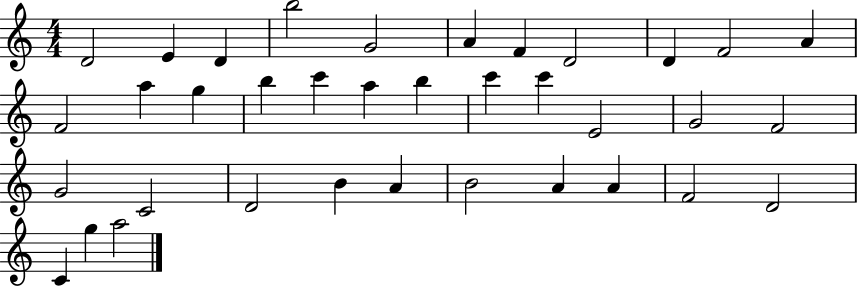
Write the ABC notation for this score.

X:1
T:
M:4/4
L:1/8
K:C
D4 E2 D2 | b4 G4 | A2 F2 D4 | D2 F4 A2 |
F4 a2 g2 | b2 c'2 a2 b2 | c'2 c'2 E4 | G4 F4 |
G4 C4 | D4 B2 A2 | B4 A2 A2 | F4 D4 |
C2 g2 a4 |]